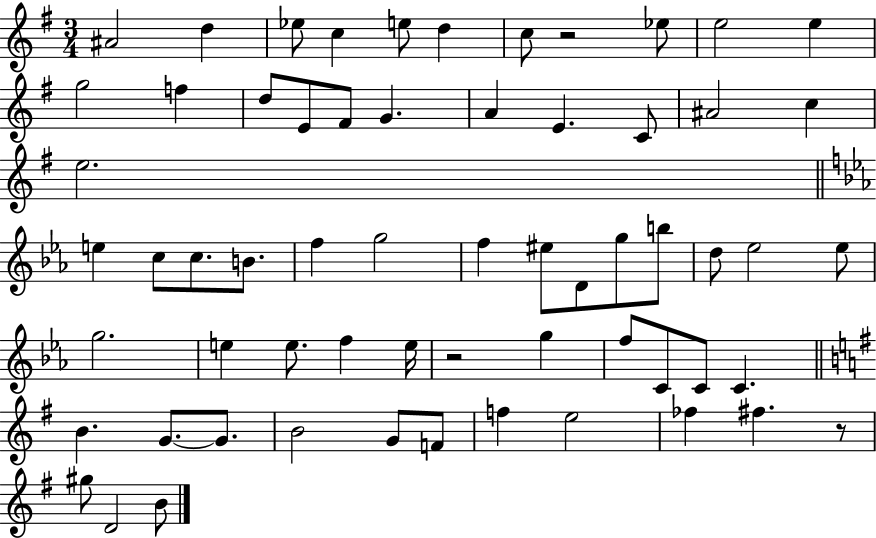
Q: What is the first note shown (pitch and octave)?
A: A#4